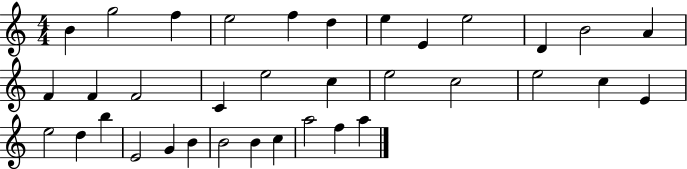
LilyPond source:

{
  \clef treble
  \numericTimeSignature
  \time 4/4
  \key c \major
  b'4 g''2 f''4 | e''2 f''4 d''4 | e''4 e'4 e''2 | d'4 b'2 a'4 | \break f'4 f'4 f'2 | c'4 e''2 c''4 | e''2 c''2 | e''2 c''4 e'4 | \break e''2 d''4 b''4 | e'2 g'4 b'4 | b'2 b'4 c''4 | a''2 f''4 a''4 | \break \bar "|."
}